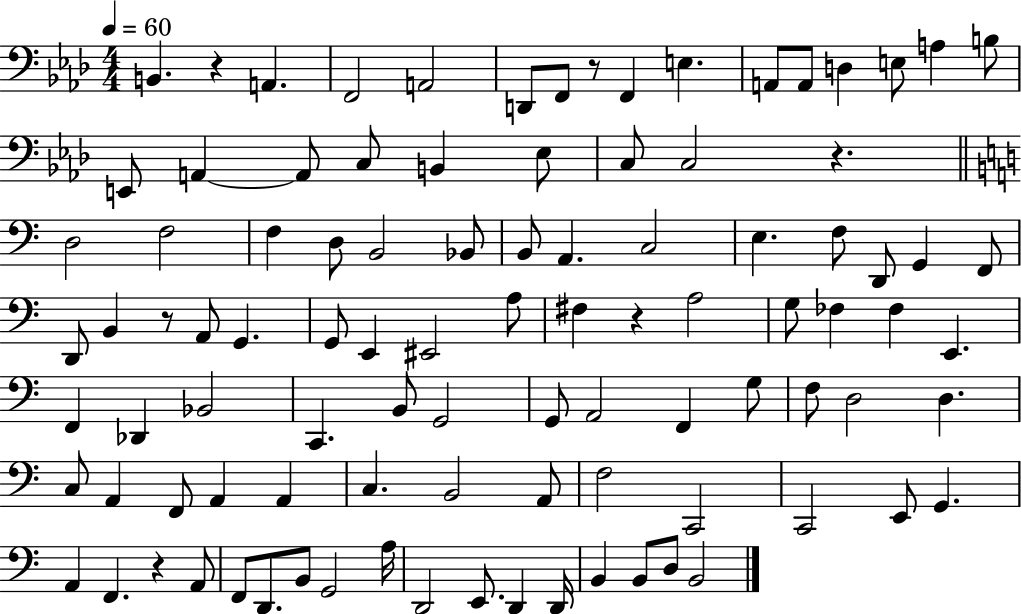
X:1
T:
M:4/4
L:1/8
Q:1/4=60
K:Ab clef=bass
=B,,3 z2 =A,,3 | F,,4 =A,,4 | =D,, F,, z F,,2 =E,3 | =A,, =A,, =D,2 =E, =A,2 =B, |
=E,, =A,,2- =A,, C, =B,,2 _E, | C, C,4 z3 ||
K:C clef=bass
D,4 F,4 | F,2 D, B,,4 _B,, | B,, A,,3 C,4 | E,3 F, D,, G,,2 F,, |
D,, B,,2 z A,, G,,3 | G,, E,,2 ^E,,4 A, | ^F,2 z2 A,4 | G, _F,2 _F,2 E,,3 |
F,,2 _D,,2 _B,,4 | C,,3 B,, G,,4 | G,, A,,4 F,,2 G, | F, D,4 D,3 |
C, A,,2 F,, A,,2 A,,2 | C,3 B,,4 A,, | F,4 C,,4 | C,,4 E,, G,,3 |
A,,2 F,,3 z2 A,, | F,, D,,3/2 B,, G,,4 A,/2 | D,,4 E,,3/2 D,,2 D,,/2 | B,,2 B,, D, B,,4 |]